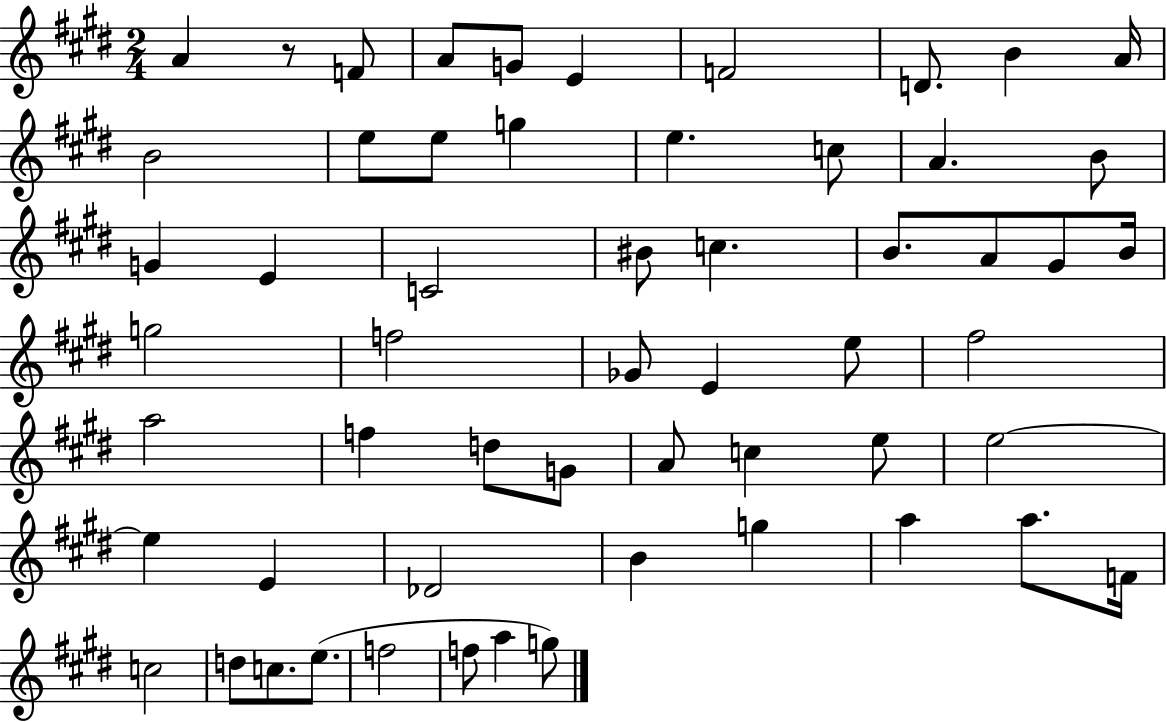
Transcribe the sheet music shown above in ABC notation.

X:1
T:
M:2/4
L:1/8
K:E
A2 z =F | A =G E2 | =F4 | =D3/2 B2 A/2 |
B4 | e e =g2 | e3 =c | A3 B |
=G2 E2 | =C4 | ^B =c3 | B3/2 A G B/2 |
=g4 | =f4 | _G E2 e | f4 |
a4 | =f2 =d =G | A =c2 e | e4- |
e2 E2 | _D4 | B2 =g2 | a2 a3/2 =F/2 |
=c4 | =d =c3/2 (e3/2 | =f4 | =f a2 =g) |]